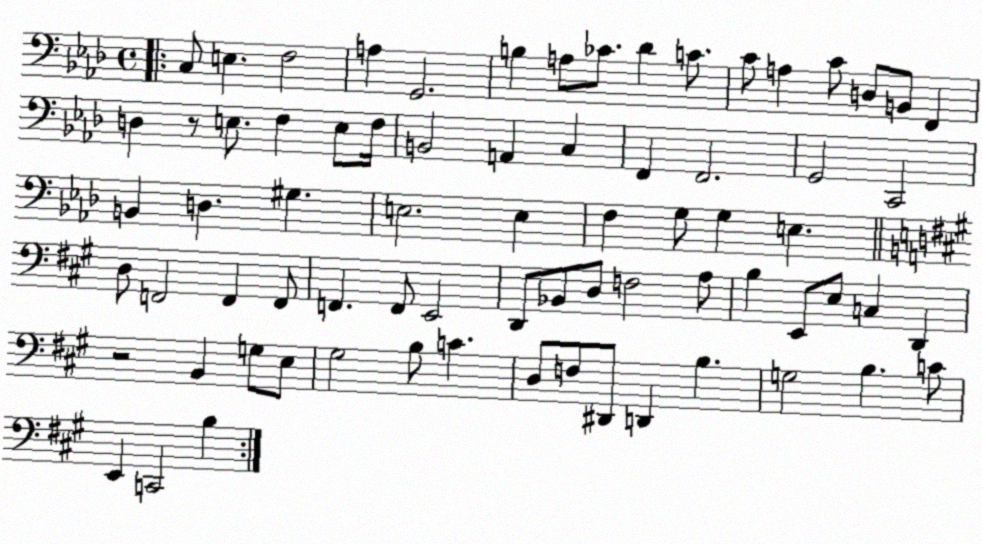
X:1
T:
M:C
L:1/8
K:Ab clef=bass
|: C, =E,3 F,4 | =A,2 G,,6 | =B,2 =A, _C3/2 D2 =C3/2 | C =A,2 C =D, =B,, F,,2 |
=D,2 z =E,3/2 F,2 =E, F,/2 | =B,,4 =A,,2 C,2 | F,,2 F,,6 | G,,4 C,,4 |
=B,,2 =D,3 ^G,3 | =E,6 =E,2 | F,2 G, G,2 =E,3 ||
K:A clef=bass
D, =F,,4 =F,,2 =F,, | =F,,3 =F,, E,,4 | D,, _B,, D, =F,4 A, | B,2 E,, E, =C,2 D,,2 |
z4 B,,2 =G, E, | G,4 B, =C3 | D, =F, ^D,, =D,,2 B,3 | =G,4 B,3 =C |
E,,2 =C,,4 B,2 :|